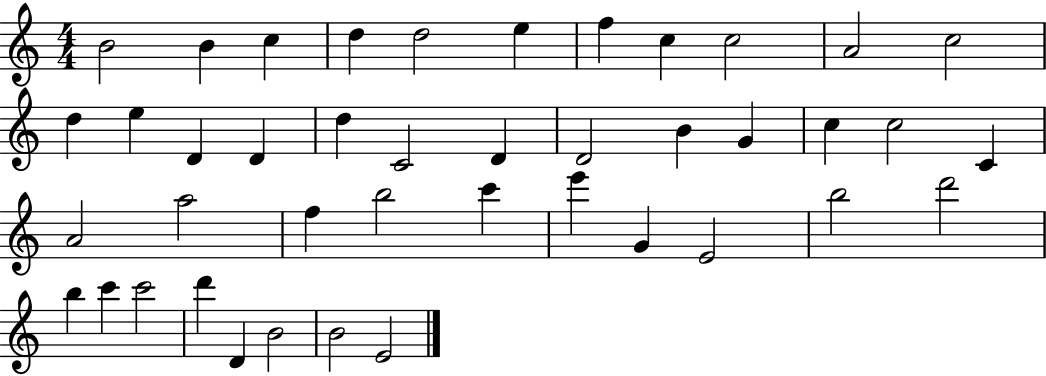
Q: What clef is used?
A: treble